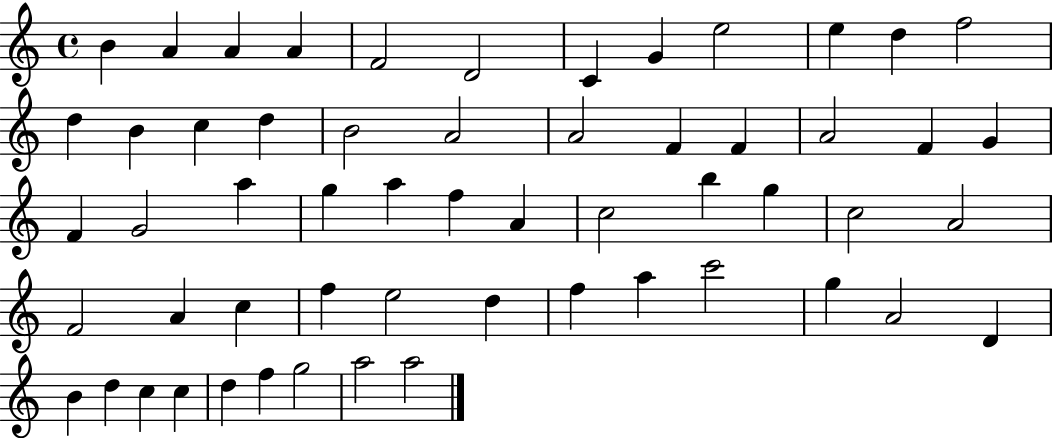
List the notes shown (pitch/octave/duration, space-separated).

B4/q A4/q A4/q A4/q F4/h D4/h C4/q G4/q E5/h E5/q D5/q F5/h D5/q B4/q C5/q D5/q B4/h A4/h A4/h F4/q F4/q A4/h F4/q G4/q F4/q G4/h A5/q G5/q A5/q F5/q A4/q C5/h B5/q G5/q C5/h A4/h F4/h A4/q C5/q F5/q E5/h D5/q F5/q A5/q C6/h G5/q A4/h D4/q B4/q D5/q C5/q C5/q D5/q F5/q G5/h A5/h A5/h